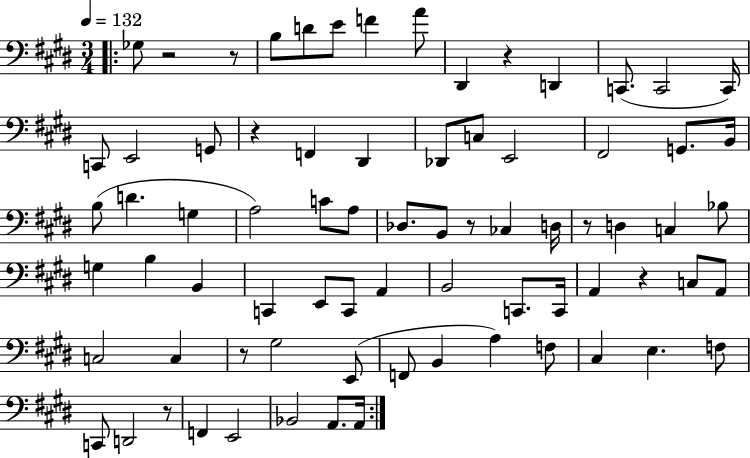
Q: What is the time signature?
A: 3/4